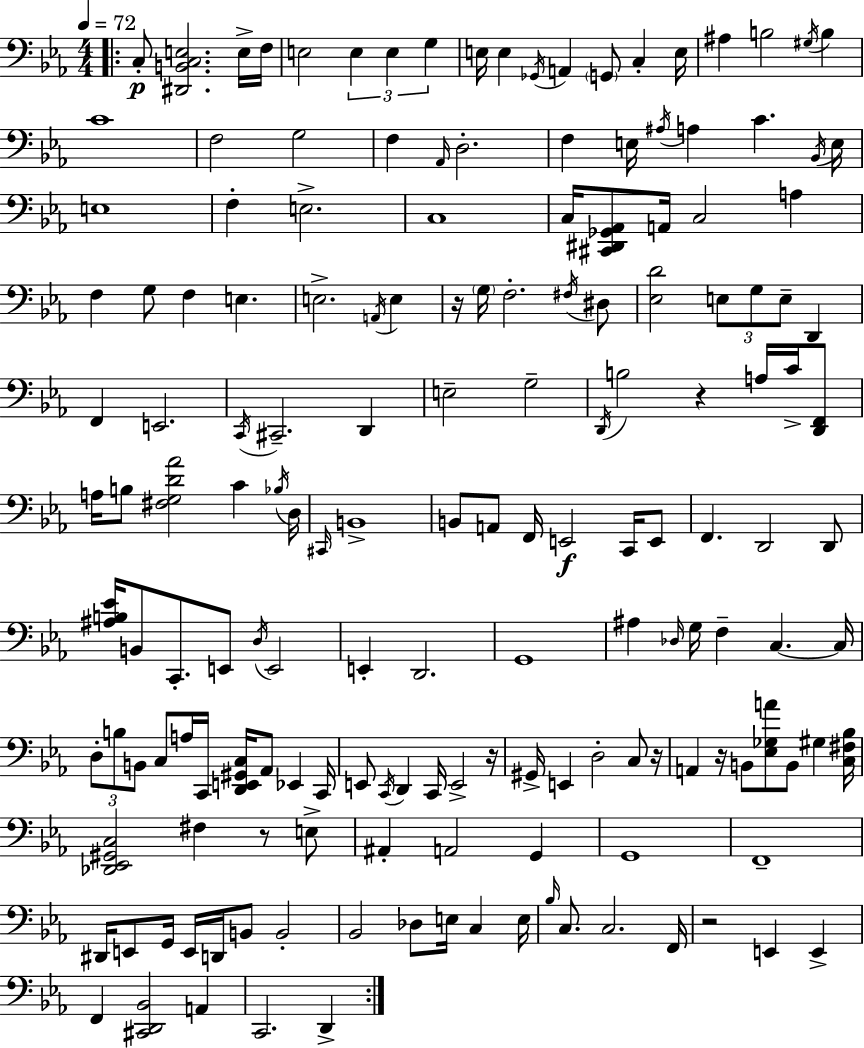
{
  \clef bass
  \numericTimeSignature
  \time 4/4
  \key c \minor
  \tempo 4 = 72
  \repeat volta 2 { \bar ".|:" c8-.\p <dis, b, c e>2. e16-> f16 | e2 \tuplet 3/2 { e4 e4 g4 } | e16 e4 \acciaccatura { ges,16 } a,4 \parenthesize g,8 c4-. e16 | ais4 b2 \acciaccatura { gis16 } b4 | \break c'1 | f2 g2 | f4 \grace { aes,16 } d2.-. | f4 e16 \acciaccatura { ais16 } a4 c'4. \acciaccatura { bes,16 } e16 | \break e1 | f4-. e2.-> | c1 | c16 <cis, dis, ges, aes,>8 a,16 c2 a4 | \break f4 g8 f4 e4. | e2.-> \acciaccatura { a,16 } e4 | r16 \parenthesize g16 f2.-. \acciaccatura { fis16 } dis8 | <ees d'>2 \tuplet 3/2 { e8 g8 e8-- } d,4 | \break f,4 e,2. | \acciaccatura { c,16 } cis,2.-- d,4 | e2-- g2-- | \acciaccatura { d,16 } b2 r4 a16 c'16-> <d, f,>8 | \break a16 b8 <fis g d' aes'>2 c'4 \acciaccatura { bes16 } d16 | \grace { cis,16 } b,1-> | b,8 a,8 f,16 e,2\f c,16 e,8 | f,4. d,2 d,8 | \break <ais b ees'>16 b,8 c,8.-. e,8 \acciaccatura { d16 } e,2 | e,4-. d,2. | g,1 | ais4 \grace { des16 } g16 f4-- c4.~ c16 | \break \tuplet 3/2 { d8-. b8 b,8 } c8 a16 c,16 <d, e, gis, c>16 aes,8 ees,4 c,16 | e,8 \acciaccatura { c,16 } d,4 c,16 e,2-> r16 | gis,16-> e,4 d2-. c8 r16 | a,4 r16 b,8 <ees ges a'>8 b,8 gis4 <c fis bes>16 | \break <des, ees, gis, c>2 fis4 r8 e8-> | ais,4-. a,2 g,4 | g,1 | f,1-- | \break dis,16 e,8 g,16 e,16 d,16 b,8 b,2-. | bes,2 des8 e16 c4 e16 | \grace { bes16 } c8. c2. f,16 | r2 e,4 e,4-> | \break f,4 <cis, d, bes,>2 a,4 | c,2. d,4-> | }
}